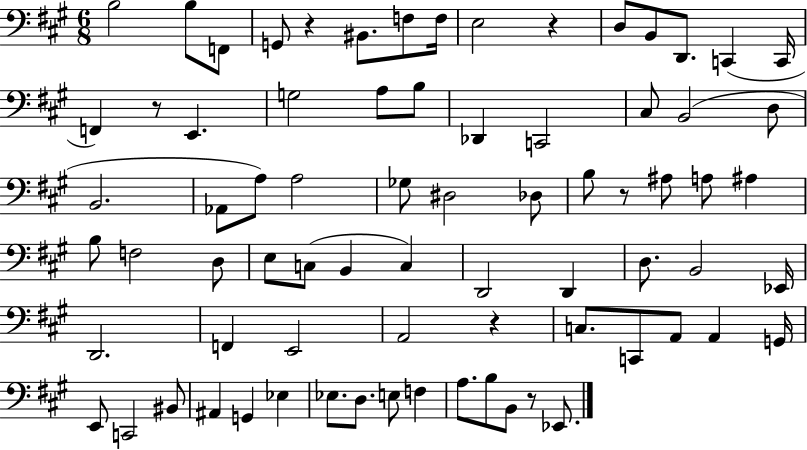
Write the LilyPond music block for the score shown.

{
  \clef bass
  \numericTimeSignature
  \time 6/8
  \key a \major
  b2 b8 f,8 | g,8 r4 bis,8. f8 f16 | e2 r4 | d8 b,8 d,8. c,4( c,16 | \break f,4) r8 e,4. | g2 a8 b8 | des,4 c,2 | cis8 b,2( d8 | \break b,2. | aes,8 a8) a2 | ges8 dis2 des8 | b8 r8 ais8 a8 ais4 | \break b8 f2 d8 | e8 c8( b,4 c4) | d,2 d,4 | d8. b,2 ees,16 | \break d,2. | f,4 e,2 | a,2 r4 | c8. c,8 a,8 a,4 g,16 | \break e,8 c,2 bis,8 | ais,4 g,4 ees4 | ees8. d8. e8 f4 | a8. b8 b,8 r8 ees,8. | \break \bar "|."
}